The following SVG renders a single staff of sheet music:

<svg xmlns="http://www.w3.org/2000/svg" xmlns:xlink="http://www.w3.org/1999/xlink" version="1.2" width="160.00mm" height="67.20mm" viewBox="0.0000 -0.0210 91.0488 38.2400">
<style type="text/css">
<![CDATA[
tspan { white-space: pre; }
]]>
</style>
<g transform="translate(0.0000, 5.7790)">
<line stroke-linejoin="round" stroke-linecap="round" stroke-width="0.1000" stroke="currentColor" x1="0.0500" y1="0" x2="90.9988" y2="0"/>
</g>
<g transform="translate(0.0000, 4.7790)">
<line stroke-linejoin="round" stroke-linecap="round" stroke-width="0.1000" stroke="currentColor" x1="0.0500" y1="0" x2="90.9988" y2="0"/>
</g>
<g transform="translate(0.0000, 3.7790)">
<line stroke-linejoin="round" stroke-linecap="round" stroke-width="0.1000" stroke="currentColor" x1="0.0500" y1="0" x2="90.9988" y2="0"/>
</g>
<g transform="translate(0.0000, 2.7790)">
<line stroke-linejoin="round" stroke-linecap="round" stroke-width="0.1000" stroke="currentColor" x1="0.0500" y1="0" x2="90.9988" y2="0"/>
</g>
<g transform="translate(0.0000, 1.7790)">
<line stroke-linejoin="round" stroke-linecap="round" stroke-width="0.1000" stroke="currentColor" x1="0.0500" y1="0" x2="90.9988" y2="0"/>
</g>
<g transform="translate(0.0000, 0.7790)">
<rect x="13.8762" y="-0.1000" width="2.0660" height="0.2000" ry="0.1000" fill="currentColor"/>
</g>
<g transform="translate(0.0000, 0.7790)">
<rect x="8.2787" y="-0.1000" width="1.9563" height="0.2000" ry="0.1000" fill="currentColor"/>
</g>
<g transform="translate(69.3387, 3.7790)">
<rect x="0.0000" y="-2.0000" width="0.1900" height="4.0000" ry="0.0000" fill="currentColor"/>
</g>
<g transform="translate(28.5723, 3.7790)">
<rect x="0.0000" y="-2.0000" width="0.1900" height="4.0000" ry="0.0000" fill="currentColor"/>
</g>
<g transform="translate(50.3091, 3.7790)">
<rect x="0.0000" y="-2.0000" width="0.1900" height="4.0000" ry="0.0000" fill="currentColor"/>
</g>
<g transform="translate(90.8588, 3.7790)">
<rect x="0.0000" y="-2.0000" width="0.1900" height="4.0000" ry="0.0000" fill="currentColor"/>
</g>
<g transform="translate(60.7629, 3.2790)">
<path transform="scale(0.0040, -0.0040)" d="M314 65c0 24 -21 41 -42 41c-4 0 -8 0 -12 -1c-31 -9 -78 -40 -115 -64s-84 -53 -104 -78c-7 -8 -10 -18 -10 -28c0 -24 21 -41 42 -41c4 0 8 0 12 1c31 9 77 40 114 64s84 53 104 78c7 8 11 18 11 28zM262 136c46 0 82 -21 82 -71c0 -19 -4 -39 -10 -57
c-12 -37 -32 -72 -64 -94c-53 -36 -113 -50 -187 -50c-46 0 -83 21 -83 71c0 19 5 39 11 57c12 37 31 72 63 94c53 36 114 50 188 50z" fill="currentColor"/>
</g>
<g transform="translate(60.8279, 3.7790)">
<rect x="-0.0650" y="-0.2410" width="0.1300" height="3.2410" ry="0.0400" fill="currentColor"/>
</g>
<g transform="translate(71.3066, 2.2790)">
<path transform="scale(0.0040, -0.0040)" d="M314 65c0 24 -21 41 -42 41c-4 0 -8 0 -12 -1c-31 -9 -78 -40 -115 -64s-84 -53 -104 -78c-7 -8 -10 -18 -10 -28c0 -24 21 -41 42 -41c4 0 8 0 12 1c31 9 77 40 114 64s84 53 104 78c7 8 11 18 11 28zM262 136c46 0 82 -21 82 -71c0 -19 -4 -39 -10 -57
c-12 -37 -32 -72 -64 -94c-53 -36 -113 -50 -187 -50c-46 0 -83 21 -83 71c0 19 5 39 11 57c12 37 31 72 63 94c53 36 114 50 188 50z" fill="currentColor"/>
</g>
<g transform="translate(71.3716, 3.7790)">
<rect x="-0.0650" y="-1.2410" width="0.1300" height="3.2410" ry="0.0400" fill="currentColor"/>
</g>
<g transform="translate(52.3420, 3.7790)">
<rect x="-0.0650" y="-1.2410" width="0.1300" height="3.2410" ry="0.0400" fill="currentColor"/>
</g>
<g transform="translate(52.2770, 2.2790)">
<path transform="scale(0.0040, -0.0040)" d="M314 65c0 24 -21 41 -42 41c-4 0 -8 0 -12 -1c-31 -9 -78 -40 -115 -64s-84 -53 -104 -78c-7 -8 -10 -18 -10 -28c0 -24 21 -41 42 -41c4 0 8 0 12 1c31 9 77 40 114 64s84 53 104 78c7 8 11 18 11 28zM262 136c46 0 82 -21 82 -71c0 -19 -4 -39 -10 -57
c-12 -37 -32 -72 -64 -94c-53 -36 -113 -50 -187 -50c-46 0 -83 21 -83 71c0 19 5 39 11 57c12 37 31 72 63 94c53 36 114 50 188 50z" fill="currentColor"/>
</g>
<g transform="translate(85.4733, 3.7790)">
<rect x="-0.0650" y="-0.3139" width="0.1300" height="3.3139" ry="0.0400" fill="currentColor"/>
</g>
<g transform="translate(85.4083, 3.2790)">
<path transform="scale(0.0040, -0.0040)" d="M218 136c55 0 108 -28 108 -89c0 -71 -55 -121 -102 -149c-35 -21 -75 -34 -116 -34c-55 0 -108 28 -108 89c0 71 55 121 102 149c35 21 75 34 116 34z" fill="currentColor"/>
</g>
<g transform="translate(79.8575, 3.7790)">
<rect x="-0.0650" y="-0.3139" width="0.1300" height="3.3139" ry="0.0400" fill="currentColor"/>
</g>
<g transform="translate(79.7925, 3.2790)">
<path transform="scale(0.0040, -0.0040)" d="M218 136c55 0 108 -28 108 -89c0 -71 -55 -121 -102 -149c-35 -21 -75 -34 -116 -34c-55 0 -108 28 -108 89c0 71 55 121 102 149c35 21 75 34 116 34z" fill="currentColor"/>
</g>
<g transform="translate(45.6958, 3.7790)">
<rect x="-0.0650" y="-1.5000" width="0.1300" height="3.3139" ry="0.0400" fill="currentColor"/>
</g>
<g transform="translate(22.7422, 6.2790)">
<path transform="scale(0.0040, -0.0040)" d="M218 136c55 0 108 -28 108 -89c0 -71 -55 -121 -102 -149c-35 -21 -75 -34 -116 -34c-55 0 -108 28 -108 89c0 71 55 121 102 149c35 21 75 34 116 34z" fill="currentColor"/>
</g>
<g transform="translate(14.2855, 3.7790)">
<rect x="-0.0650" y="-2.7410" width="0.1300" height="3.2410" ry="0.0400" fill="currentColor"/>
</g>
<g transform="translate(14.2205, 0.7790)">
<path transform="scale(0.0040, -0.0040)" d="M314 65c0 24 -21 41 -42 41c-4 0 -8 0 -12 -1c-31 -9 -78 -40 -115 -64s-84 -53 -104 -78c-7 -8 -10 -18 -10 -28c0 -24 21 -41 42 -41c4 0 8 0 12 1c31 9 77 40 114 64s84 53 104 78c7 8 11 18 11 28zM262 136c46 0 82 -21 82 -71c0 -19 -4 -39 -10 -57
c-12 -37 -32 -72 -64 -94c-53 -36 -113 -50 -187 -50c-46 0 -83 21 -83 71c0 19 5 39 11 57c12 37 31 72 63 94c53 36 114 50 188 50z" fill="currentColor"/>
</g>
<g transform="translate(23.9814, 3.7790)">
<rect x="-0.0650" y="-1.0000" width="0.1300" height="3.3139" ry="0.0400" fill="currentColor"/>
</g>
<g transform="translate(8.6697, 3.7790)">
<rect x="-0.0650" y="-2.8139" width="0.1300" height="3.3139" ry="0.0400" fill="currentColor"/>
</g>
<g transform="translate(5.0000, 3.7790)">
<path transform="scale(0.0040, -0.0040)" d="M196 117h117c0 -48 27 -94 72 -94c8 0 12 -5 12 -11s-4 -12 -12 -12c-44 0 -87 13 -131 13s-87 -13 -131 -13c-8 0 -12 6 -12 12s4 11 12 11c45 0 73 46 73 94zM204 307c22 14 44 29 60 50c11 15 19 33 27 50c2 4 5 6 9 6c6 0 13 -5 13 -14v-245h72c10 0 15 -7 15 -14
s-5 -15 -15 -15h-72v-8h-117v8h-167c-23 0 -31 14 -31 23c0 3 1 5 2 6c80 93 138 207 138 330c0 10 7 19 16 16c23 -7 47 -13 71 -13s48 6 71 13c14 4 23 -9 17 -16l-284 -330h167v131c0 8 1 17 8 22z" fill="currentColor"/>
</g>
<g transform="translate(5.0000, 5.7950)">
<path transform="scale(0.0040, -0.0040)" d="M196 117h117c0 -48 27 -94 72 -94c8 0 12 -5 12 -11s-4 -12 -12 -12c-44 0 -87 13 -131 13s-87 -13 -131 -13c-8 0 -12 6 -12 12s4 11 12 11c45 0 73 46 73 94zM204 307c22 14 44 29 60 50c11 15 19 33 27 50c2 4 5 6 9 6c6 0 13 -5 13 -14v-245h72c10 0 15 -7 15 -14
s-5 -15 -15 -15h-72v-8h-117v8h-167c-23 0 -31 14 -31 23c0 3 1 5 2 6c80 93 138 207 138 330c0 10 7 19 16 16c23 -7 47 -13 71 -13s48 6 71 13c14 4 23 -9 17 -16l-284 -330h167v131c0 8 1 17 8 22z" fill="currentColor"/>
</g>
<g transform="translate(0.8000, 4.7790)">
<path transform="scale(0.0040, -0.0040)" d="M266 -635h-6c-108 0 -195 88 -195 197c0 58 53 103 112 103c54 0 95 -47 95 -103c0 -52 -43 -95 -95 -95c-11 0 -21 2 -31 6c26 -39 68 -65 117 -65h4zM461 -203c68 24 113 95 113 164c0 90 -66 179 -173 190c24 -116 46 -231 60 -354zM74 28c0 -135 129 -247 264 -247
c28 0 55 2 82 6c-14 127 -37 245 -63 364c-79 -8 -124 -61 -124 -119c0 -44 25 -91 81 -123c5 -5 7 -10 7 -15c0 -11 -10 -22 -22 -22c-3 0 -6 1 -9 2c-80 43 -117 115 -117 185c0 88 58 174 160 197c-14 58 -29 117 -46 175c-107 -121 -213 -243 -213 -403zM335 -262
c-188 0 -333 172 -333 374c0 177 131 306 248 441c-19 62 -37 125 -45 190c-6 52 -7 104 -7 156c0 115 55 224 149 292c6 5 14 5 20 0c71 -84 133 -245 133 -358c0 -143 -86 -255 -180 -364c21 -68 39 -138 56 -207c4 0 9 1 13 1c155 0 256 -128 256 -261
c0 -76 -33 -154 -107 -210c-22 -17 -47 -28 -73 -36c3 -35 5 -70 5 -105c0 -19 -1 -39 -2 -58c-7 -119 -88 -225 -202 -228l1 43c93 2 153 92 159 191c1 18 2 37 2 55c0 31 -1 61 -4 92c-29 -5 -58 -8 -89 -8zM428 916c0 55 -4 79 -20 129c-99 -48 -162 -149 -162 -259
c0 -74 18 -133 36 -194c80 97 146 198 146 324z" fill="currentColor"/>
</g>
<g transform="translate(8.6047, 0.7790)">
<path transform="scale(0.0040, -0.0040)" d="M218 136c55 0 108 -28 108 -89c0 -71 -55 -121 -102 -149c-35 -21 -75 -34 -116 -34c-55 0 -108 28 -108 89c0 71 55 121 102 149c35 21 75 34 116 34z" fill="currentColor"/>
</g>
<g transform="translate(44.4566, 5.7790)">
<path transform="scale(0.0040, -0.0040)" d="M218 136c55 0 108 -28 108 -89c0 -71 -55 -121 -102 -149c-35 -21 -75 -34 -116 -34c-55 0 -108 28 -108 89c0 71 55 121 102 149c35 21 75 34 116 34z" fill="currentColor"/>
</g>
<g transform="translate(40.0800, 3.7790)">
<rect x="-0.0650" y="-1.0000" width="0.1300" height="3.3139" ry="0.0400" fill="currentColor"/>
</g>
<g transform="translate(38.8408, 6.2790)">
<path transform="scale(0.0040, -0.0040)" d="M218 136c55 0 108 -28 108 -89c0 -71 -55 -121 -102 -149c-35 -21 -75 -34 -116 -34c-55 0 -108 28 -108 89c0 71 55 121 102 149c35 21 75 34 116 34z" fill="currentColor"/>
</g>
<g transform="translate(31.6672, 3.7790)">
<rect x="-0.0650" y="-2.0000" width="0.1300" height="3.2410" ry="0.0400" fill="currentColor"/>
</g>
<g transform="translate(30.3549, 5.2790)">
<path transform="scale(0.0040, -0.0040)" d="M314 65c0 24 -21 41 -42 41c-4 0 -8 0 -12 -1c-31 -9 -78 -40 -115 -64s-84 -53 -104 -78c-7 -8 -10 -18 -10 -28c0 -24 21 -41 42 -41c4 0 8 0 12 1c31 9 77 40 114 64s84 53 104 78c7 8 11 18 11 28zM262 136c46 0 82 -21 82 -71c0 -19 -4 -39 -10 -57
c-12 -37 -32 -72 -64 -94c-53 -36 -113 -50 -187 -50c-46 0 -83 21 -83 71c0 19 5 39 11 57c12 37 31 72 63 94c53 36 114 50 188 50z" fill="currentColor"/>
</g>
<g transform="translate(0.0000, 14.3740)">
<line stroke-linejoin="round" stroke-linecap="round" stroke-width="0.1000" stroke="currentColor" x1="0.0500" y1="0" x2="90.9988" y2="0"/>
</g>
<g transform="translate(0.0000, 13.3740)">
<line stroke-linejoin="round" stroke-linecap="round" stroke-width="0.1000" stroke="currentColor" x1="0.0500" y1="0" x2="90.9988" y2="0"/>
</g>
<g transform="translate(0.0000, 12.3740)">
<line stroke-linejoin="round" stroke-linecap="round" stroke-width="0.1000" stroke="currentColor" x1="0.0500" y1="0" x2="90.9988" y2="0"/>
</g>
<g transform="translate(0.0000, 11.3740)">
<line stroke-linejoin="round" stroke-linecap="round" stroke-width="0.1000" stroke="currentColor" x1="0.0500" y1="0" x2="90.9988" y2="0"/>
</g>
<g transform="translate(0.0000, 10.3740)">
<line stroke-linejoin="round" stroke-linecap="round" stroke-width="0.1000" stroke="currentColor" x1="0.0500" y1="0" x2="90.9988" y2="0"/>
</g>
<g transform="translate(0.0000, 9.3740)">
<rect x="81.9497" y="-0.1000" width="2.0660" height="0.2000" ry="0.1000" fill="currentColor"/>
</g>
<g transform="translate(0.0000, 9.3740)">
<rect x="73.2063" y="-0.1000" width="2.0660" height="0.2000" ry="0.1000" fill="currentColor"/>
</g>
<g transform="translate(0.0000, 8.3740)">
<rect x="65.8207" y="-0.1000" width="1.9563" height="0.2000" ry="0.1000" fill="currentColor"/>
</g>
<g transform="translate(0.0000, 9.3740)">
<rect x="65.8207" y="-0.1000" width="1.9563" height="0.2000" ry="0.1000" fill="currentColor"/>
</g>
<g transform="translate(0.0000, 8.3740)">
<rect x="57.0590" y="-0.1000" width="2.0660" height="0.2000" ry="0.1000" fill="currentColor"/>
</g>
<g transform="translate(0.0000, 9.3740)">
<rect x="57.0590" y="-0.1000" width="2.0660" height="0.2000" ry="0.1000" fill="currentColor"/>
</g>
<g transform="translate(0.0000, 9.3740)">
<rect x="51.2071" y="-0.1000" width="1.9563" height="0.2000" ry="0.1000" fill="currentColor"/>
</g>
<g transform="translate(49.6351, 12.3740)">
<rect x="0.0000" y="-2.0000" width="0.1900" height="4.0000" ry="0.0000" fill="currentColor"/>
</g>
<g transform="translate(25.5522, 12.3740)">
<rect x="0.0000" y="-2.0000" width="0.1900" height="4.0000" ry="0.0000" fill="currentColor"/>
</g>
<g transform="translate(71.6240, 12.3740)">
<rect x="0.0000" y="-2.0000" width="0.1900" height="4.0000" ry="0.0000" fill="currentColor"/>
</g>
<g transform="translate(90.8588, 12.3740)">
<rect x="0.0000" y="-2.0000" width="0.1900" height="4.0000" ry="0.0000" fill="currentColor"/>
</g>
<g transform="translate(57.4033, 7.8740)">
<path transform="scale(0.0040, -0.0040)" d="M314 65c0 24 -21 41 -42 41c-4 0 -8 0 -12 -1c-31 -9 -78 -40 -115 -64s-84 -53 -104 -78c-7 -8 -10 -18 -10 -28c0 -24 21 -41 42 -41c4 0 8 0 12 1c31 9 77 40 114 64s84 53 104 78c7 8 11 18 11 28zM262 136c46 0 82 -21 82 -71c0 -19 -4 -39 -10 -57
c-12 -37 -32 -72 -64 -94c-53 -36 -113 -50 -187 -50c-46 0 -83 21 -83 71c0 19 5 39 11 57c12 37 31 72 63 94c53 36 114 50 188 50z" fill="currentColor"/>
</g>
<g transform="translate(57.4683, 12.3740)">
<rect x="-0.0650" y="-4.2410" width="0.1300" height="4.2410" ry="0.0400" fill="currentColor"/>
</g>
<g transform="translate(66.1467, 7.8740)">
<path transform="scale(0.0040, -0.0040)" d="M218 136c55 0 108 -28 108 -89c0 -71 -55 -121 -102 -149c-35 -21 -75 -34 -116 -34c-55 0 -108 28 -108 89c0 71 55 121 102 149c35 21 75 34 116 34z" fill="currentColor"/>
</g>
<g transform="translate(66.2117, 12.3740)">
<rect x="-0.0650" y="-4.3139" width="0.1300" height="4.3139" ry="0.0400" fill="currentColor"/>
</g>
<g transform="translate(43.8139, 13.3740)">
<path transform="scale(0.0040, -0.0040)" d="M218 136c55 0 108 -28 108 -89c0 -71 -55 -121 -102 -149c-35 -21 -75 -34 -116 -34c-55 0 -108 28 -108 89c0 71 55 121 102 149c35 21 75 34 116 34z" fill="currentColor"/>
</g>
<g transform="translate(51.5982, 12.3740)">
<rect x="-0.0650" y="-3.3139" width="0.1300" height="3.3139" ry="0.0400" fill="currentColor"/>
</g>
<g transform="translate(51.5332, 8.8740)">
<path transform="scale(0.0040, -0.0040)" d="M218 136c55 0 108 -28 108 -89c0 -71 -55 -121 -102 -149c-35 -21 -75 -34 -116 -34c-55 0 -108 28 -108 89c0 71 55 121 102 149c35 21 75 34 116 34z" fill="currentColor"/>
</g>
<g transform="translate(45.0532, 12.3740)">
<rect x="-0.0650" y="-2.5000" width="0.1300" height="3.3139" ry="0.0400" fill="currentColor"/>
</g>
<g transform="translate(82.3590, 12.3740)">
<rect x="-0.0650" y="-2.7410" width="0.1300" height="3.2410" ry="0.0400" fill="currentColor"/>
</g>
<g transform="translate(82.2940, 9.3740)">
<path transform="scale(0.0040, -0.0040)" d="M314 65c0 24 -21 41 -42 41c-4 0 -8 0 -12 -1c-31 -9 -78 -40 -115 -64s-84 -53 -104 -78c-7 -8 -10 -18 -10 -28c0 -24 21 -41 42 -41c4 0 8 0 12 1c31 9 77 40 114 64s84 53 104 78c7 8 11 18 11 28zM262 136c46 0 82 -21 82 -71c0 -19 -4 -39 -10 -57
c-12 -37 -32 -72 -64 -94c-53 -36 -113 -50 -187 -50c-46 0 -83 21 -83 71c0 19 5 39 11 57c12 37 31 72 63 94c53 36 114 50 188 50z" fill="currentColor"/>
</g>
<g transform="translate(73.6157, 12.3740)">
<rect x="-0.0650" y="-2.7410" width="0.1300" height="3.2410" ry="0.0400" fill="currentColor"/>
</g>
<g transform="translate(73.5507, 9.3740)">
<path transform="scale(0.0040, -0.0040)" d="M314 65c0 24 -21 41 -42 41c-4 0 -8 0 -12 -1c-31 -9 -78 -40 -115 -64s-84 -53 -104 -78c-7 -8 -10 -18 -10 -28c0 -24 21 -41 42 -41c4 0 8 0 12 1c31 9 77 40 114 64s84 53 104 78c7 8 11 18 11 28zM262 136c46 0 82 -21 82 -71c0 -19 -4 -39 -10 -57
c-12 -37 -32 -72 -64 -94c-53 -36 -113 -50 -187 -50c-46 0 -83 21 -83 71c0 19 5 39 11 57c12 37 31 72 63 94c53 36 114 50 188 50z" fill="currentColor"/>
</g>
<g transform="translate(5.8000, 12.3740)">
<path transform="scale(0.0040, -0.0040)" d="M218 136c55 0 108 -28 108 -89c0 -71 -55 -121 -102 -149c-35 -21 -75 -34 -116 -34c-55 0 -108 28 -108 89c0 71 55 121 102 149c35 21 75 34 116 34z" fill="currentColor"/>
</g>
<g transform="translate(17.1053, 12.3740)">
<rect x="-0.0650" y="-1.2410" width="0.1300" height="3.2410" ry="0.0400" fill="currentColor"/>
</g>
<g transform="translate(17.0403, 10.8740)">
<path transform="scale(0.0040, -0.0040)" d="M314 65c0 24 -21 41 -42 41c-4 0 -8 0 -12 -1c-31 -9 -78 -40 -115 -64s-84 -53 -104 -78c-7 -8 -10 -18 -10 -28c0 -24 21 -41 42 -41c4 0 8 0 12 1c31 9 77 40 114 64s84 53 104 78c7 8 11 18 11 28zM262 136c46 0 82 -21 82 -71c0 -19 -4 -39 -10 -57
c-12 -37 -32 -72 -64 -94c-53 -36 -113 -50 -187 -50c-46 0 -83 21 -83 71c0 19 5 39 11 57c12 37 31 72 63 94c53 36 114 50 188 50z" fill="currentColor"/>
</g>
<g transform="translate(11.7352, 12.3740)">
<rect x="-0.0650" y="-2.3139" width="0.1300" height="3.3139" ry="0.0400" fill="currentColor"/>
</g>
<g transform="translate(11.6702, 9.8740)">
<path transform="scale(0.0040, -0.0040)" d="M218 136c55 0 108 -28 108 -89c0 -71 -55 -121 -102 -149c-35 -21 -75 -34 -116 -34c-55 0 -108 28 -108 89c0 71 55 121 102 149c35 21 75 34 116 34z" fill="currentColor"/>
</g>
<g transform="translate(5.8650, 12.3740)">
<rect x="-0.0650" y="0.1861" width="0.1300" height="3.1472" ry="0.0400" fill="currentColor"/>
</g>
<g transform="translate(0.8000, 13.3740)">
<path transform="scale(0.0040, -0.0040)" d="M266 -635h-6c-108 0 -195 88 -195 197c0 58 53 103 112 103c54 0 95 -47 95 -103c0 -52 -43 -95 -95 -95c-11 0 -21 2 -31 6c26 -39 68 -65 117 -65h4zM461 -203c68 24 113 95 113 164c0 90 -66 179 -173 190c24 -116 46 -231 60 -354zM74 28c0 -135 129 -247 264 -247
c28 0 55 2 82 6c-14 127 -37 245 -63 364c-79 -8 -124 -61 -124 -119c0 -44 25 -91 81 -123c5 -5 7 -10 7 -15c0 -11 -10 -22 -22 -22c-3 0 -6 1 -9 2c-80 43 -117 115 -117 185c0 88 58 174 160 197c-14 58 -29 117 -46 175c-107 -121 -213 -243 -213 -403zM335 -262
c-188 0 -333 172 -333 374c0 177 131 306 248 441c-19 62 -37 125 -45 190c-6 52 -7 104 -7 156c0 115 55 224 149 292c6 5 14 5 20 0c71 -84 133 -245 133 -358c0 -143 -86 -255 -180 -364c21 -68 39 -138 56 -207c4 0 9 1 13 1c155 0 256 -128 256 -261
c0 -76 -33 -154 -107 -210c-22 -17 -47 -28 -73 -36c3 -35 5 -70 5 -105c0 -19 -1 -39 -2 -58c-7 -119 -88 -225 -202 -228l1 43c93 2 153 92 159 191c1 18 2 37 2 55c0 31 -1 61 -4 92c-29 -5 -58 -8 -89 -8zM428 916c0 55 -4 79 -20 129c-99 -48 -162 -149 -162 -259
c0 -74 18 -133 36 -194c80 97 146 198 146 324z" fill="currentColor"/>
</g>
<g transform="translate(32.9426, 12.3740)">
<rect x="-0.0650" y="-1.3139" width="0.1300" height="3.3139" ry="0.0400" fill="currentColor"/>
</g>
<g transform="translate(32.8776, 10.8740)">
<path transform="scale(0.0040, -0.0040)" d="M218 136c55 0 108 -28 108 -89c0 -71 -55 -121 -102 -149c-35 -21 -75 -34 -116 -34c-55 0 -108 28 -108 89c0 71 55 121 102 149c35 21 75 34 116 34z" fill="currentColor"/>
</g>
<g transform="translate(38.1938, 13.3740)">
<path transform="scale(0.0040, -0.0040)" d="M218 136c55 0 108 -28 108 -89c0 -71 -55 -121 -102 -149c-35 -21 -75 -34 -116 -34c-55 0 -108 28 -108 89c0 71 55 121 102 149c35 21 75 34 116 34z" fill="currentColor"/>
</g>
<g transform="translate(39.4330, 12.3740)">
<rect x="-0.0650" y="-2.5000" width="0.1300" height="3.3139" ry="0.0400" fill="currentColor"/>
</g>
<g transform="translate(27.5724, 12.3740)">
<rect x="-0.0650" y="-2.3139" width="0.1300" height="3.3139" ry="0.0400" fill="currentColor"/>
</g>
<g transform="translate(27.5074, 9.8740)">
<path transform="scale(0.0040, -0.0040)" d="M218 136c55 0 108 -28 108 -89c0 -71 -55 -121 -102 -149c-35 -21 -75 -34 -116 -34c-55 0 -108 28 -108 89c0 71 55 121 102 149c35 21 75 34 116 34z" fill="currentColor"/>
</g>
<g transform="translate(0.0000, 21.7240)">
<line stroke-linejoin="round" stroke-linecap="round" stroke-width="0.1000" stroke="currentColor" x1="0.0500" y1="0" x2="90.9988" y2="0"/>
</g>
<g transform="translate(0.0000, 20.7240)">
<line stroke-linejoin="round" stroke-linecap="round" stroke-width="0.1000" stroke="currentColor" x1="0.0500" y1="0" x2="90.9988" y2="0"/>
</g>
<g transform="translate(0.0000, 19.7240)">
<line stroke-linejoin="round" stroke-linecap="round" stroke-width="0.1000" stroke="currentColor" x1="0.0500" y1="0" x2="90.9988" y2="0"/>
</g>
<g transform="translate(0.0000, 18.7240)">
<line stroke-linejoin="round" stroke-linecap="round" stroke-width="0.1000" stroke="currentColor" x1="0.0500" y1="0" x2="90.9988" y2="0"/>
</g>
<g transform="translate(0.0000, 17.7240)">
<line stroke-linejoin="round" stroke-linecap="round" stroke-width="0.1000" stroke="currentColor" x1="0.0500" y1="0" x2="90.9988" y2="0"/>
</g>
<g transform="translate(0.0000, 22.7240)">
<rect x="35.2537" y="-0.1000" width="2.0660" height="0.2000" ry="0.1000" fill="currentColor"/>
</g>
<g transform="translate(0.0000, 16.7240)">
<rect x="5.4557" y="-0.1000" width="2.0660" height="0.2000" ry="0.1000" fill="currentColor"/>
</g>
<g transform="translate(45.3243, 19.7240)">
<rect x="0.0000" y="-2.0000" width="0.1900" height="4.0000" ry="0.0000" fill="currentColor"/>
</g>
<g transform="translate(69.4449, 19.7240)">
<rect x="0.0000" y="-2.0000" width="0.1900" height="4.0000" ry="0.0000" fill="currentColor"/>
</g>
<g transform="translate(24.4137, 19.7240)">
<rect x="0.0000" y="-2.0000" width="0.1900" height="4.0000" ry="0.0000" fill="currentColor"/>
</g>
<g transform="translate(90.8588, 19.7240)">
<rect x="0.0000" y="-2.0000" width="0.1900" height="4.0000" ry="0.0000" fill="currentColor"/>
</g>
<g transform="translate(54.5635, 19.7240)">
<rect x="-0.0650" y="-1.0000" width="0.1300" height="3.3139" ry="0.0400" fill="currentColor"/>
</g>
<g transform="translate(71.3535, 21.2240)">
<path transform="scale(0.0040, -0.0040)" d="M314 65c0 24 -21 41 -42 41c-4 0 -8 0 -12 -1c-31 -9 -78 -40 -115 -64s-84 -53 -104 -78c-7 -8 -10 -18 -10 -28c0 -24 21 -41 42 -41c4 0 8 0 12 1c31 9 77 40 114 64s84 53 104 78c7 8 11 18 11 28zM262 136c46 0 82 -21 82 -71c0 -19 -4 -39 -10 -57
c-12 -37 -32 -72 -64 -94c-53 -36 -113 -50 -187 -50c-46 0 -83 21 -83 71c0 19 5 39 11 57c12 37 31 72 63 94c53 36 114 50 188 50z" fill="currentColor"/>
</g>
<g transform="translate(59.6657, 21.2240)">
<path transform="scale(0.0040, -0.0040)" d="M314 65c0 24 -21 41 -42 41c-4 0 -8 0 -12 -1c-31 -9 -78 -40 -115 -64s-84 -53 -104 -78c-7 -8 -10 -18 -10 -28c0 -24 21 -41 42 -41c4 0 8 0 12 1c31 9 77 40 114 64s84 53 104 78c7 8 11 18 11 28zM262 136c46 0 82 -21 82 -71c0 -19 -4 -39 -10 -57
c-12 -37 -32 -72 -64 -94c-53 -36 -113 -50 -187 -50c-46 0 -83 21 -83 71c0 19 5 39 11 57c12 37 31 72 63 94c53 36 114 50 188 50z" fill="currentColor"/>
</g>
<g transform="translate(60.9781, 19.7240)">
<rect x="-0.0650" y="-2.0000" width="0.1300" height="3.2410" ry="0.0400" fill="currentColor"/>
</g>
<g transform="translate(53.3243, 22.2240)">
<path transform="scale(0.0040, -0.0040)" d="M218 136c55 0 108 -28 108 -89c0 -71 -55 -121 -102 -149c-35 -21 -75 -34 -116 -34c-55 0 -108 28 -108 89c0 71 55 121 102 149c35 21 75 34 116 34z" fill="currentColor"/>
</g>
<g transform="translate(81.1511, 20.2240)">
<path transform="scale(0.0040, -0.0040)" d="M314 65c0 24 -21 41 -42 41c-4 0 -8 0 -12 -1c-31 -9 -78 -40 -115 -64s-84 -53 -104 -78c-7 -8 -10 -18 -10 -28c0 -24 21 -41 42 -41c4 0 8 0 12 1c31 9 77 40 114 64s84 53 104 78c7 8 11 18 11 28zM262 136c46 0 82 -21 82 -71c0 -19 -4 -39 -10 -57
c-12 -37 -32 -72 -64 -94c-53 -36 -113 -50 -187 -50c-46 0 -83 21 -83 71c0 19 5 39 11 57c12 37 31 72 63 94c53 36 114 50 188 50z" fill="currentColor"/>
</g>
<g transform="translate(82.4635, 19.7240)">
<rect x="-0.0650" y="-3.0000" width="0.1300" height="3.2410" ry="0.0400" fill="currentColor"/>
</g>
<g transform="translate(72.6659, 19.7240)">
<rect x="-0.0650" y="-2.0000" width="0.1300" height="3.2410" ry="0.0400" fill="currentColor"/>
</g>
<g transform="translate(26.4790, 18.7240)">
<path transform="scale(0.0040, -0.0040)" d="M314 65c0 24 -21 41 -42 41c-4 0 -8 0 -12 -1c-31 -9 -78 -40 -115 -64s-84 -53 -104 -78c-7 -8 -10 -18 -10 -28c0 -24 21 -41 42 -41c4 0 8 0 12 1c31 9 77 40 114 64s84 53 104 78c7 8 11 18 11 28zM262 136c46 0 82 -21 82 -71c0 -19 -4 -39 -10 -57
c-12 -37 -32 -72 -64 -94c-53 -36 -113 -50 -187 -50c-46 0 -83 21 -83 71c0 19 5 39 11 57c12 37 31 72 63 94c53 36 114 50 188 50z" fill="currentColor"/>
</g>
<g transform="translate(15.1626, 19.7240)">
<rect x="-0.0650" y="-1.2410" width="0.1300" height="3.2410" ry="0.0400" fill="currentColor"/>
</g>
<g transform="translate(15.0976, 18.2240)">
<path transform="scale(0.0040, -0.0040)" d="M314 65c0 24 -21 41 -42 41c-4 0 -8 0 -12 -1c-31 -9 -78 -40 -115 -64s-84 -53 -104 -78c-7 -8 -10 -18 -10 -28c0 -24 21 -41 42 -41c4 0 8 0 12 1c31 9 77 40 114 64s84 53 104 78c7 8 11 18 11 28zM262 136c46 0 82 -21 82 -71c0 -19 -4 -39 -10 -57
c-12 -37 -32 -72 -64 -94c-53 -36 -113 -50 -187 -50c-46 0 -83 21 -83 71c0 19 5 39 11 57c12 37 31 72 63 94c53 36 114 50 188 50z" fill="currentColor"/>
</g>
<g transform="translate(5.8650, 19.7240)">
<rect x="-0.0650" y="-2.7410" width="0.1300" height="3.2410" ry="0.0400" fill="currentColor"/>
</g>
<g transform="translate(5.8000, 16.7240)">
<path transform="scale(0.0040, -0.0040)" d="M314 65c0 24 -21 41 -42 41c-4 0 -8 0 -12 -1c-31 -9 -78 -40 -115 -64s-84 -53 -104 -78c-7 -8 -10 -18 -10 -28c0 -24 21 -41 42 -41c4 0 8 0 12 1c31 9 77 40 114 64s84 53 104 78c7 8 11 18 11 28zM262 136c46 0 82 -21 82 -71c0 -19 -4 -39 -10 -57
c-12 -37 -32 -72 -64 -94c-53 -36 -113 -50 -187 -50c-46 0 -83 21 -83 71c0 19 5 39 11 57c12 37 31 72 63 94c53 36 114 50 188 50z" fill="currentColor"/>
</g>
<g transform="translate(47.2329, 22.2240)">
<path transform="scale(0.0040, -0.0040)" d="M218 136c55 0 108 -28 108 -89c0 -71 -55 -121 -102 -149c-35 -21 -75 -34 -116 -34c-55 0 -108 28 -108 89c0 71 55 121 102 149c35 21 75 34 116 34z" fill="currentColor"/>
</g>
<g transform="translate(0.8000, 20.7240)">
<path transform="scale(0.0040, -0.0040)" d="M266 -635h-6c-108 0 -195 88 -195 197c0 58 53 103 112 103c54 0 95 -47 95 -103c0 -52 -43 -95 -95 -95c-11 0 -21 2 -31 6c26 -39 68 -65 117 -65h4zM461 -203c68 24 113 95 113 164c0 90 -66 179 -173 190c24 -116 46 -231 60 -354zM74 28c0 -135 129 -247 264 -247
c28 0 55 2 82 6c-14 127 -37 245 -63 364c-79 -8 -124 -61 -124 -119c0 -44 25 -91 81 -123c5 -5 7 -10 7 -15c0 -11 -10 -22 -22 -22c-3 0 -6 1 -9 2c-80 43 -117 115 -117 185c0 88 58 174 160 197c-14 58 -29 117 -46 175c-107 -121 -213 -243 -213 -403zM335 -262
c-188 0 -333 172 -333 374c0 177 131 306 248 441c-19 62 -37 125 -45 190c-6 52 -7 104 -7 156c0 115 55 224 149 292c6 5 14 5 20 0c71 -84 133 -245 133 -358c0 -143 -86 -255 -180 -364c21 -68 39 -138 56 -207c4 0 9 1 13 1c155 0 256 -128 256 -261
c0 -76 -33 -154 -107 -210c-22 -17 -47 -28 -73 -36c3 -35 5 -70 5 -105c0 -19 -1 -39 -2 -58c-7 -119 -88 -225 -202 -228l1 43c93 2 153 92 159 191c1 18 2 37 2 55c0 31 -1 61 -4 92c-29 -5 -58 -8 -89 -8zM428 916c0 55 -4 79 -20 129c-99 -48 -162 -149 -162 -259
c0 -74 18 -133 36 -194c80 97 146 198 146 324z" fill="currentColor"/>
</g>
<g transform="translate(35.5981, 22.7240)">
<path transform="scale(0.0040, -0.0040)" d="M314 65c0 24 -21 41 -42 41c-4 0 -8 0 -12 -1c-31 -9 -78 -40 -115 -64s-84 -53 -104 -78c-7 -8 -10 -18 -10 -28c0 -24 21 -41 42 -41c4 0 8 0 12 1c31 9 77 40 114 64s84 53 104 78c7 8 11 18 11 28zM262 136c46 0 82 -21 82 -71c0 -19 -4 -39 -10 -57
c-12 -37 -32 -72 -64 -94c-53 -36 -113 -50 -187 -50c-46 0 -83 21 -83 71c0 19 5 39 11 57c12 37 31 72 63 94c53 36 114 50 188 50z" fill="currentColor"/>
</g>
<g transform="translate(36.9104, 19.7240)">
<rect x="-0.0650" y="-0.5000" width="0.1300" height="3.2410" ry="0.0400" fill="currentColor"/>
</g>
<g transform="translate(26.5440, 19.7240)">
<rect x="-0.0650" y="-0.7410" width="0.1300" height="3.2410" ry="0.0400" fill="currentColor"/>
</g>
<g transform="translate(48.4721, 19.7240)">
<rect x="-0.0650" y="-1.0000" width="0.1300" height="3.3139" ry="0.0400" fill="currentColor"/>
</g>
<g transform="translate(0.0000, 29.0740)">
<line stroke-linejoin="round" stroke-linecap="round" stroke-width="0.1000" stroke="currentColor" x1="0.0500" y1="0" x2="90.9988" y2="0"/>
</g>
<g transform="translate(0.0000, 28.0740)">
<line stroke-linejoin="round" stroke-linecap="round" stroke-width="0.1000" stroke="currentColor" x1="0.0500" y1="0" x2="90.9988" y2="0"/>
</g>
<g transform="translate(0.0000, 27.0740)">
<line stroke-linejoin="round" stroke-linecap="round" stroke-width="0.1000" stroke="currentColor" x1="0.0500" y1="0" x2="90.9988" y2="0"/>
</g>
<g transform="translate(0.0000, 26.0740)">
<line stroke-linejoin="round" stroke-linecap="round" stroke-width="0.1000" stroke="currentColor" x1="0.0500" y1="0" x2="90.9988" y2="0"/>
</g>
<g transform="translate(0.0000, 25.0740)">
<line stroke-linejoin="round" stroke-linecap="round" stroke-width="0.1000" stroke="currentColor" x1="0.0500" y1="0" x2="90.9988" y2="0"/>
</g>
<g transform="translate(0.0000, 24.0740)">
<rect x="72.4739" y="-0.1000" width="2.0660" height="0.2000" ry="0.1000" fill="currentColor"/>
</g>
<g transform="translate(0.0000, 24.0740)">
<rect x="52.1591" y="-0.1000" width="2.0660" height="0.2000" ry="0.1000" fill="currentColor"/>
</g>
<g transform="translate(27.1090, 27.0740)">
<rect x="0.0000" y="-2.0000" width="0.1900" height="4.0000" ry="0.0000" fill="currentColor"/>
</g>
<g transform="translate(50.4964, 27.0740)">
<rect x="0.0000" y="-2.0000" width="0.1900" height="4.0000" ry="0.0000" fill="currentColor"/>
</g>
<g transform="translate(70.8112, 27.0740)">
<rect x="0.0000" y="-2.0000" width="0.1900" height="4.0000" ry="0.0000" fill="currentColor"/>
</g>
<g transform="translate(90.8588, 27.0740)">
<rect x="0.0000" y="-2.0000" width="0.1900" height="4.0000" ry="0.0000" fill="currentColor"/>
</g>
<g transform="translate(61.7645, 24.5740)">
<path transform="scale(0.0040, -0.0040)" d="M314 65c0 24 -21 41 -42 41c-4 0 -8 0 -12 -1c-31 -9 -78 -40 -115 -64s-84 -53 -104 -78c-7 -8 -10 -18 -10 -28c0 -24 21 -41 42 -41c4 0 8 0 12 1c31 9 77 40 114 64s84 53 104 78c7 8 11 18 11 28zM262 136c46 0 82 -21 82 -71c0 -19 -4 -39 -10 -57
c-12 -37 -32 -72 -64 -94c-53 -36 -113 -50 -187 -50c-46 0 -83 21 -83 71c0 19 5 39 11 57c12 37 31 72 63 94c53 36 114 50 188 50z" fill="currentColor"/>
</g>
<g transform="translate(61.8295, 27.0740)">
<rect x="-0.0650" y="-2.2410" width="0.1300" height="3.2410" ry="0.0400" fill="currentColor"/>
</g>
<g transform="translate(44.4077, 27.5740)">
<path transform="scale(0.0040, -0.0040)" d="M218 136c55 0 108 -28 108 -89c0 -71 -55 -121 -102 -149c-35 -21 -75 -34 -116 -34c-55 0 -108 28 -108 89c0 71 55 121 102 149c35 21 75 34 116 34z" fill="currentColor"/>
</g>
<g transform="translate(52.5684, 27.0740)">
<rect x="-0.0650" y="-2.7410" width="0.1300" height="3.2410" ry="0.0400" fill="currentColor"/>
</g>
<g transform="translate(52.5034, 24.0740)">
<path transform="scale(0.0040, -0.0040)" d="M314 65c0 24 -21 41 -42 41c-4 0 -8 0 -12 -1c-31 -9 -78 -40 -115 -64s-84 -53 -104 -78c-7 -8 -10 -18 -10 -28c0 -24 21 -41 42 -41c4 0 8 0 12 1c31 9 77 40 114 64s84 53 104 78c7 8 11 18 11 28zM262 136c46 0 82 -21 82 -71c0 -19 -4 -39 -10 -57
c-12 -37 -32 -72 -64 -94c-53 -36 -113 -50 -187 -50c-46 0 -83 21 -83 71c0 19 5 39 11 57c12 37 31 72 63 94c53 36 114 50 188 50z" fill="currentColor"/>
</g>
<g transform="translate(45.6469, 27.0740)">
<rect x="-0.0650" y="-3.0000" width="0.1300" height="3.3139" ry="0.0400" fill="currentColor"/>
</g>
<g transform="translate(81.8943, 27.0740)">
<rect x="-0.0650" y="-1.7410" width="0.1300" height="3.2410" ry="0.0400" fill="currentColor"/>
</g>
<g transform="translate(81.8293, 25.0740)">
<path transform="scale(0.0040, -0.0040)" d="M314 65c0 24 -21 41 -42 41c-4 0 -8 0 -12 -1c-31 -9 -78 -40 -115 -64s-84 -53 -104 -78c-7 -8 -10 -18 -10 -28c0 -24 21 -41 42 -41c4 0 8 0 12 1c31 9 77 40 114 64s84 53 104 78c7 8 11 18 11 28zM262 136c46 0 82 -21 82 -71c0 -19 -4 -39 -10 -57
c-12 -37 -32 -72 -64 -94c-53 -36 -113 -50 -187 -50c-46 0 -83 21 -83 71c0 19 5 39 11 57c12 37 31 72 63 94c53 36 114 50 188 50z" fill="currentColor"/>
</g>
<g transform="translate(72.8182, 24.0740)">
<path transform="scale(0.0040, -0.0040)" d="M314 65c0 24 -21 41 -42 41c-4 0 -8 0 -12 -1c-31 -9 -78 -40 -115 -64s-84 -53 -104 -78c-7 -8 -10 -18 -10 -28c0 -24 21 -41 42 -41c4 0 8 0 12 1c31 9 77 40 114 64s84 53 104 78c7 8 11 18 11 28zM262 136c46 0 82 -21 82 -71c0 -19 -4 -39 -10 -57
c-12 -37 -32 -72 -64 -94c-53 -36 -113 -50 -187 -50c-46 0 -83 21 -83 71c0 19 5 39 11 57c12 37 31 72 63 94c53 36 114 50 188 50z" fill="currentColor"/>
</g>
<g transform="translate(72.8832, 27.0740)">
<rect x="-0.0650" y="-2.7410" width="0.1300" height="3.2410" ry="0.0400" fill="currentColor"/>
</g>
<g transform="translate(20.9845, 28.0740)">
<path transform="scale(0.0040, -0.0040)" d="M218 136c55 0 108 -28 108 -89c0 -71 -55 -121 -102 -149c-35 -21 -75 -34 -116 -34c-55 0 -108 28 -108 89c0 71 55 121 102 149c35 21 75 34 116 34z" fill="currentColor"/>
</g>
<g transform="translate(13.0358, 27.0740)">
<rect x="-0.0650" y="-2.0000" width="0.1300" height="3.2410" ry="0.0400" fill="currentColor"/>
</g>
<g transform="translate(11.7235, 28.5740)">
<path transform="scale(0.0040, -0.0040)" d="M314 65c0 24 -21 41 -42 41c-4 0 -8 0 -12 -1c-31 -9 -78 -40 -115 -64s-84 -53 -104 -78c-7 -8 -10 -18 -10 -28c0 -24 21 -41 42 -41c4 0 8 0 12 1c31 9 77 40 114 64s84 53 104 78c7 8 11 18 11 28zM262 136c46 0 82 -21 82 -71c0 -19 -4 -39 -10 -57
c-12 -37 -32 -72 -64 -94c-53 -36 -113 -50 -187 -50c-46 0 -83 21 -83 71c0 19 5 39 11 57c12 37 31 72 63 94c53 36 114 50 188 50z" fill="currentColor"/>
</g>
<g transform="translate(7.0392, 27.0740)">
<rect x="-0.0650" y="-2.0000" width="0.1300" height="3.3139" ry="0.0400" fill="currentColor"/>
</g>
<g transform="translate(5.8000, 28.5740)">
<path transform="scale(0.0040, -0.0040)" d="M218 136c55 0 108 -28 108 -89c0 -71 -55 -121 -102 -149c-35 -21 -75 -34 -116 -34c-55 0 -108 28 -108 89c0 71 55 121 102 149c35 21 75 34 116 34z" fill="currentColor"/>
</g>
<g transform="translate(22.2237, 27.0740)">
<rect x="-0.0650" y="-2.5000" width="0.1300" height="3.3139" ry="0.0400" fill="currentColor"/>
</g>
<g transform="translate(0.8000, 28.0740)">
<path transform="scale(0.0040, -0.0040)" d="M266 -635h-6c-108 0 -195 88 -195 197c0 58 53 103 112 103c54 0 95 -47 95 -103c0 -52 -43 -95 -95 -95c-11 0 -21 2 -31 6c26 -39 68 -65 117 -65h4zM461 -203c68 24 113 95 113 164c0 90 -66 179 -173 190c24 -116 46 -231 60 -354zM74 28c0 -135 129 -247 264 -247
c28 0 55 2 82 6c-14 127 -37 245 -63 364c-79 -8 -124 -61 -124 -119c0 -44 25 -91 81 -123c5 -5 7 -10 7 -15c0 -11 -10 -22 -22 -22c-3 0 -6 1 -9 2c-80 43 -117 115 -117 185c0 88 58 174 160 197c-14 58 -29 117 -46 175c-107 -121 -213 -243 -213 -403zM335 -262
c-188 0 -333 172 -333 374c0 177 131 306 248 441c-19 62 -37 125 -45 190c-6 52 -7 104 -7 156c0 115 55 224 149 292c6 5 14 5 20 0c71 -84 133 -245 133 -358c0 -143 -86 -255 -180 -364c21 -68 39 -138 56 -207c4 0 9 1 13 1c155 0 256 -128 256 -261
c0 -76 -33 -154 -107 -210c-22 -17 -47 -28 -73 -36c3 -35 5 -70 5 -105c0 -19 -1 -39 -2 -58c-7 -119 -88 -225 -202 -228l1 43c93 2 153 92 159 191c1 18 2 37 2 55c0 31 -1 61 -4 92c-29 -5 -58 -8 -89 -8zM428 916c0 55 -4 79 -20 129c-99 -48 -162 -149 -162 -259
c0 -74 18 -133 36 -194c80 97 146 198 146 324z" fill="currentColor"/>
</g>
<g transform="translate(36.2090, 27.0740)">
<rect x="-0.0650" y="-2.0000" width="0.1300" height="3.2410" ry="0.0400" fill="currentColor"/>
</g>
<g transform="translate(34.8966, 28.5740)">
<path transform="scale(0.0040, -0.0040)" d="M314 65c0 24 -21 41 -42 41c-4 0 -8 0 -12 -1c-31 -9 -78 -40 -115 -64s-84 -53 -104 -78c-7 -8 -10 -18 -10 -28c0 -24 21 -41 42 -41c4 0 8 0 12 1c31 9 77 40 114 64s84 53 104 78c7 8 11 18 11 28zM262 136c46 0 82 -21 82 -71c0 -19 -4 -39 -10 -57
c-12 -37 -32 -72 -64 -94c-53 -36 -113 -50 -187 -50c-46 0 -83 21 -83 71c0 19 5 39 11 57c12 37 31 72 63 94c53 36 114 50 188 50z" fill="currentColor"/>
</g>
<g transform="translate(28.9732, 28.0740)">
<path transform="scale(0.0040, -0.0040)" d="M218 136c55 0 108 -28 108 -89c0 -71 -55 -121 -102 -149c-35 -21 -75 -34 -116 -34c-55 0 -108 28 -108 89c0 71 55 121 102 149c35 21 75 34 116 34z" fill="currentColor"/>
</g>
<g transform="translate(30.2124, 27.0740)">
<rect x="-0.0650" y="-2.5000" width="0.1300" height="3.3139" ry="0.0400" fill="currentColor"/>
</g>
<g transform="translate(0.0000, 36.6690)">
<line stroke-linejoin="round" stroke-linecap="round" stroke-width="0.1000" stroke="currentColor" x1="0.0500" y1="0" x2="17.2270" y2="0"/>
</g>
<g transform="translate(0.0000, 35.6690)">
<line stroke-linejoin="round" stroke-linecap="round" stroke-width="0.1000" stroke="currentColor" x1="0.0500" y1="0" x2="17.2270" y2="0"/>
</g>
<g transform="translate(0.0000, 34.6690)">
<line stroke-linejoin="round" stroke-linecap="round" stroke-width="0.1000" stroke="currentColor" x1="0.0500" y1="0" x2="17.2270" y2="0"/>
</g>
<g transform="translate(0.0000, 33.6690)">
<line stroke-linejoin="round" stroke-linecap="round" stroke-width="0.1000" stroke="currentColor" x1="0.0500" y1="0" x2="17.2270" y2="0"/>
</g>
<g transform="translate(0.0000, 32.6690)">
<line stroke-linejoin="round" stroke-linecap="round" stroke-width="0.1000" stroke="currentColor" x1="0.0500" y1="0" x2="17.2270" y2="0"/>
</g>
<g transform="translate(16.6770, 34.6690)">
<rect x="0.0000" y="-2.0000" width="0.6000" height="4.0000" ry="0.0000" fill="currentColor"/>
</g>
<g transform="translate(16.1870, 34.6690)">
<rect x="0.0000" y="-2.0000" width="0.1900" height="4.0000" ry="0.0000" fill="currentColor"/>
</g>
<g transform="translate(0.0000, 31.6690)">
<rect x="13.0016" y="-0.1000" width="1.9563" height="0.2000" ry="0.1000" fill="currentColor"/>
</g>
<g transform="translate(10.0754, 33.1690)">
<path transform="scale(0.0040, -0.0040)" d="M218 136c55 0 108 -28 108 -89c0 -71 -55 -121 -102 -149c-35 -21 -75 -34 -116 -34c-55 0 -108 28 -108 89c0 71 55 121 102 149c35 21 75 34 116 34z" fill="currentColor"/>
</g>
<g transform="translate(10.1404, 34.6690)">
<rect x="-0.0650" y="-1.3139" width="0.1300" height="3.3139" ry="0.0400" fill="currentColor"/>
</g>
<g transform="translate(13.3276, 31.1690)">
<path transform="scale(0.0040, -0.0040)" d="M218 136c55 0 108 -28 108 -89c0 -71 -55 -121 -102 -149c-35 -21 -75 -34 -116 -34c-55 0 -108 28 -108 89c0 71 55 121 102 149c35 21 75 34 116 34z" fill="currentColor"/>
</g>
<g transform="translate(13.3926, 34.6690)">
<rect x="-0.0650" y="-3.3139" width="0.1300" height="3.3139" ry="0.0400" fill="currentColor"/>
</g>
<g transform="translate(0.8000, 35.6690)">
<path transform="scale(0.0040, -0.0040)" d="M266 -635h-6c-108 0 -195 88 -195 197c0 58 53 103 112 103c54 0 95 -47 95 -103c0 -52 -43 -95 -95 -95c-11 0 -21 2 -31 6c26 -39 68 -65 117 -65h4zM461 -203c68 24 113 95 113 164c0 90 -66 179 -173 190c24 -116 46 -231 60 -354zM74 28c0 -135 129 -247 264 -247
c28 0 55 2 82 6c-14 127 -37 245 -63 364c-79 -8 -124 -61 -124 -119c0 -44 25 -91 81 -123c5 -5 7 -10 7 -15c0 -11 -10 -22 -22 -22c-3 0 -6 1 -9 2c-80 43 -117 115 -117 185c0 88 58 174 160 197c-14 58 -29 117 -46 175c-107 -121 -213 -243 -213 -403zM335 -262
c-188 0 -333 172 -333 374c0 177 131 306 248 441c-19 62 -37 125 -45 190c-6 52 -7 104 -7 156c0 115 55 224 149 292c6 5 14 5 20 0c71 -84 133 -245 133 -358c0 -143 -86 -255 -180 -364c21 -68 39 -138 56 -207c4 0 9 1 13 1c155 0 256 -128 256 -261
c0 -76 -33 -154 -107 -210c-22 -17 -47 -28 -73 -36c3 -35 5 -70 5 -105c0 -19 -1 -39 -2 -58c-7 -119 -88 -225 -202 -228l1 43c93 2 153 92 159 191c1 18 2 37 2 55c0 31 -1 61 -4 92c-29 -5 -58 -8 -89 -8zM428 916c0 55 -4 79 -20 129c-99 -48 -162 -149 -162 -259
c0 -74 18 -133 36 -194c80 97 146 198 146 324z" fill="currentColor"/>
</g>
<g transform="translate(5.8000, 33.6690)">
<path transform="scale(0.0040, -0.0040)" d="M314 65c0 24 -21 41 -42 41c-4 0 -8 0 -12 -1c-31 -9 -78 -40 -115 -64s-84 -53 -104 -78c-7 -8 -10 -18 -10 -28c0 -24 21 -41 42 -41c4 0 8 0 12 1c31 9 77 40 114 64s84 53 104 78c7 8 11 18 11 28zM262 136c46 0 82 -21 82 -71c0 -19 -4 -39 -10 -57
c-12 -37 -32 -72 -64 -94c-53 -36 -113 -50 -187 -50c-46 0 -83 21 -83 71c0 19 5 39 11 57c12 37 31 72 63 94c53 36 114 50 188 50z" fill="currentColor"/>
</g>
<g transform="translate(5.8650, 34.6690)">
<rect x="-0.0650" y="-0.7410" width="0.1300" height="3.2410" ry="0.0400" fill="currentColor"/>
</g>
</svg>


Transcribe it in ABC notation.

X:1
T:
M:4/4
L:1/8
K:C
a2 a4 D2 | F4 D2 E2 | e4 c4 | e4 c2 c2 |
B2 g2 e4 | g2 e2 G2 G2 | b2 d'4 d'2 | a4 a4 |
a4 e4 | d4 C4 | D2 D2 F4 | F4 A4 |
F2 F4 G2 | G2 F4 A2 | a4 g4 | a4 f4 |
d4 e2 b2 |]